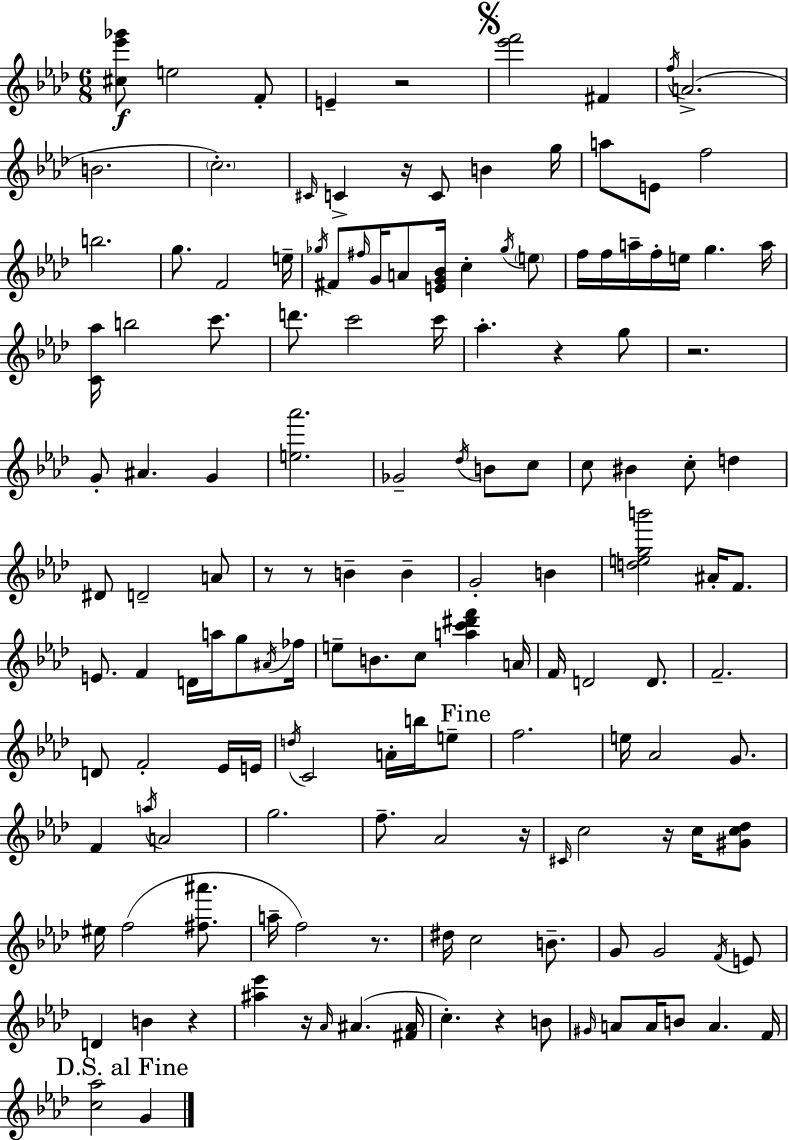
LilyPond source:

{
  \clef treble
  \numericTimeSignature
  \time 6/8
  \key aes \major
  <cis'' ees''' ges'''>8\f e''2 f'8-. | e'4-- r2 | \mark \markup { \musicglyph "scripts.segno" } <ees''' f'''>2 fis'4 | \acciaccatura { f''16 } a'2.->( | \break b'2. | \parenthesize c''2.-.) | \grace { cis'16 } c'4-> r16 c'8 b'4 g''16 | a''8 e'8 f''2 | \break b''2. | g''8. f'2 e''16-- | \acciaccatura { ges''16 } fis'8 \grace { fis''16 } g'16 a'8 <e' g' bes'>16 c''4-. \acciaccatura { ges''16 } \parenthesize e''8 | f''16 f''16 a''16-- f''16-. e''16 g''4. a''16 | \break <c' aes''>16 b''2 c'''8. | d'''8. c'''2 c'''16 | aes''4.-. r4 g''8 | r2. | \break g'8-. ais'4. g'4 | <e'' aes'''>2. | ges'2-- \acciaccatura { des''16 } b'8 c''8 | c''8 bis'4 c''8-. d''4 | \break dis'8 d'2-- a'8 | r8 r8 b'4-- b'4-- | g'2-. b'4 | <d'' e'' g'' b'''>2 ais'16-. f'8. | \break e'8. f'4 d'16 a''16 g''8 \acciaccatura { ais'16 } fes''16 | e''8-- b'8. c''8 <a'' c''' dis''' f'''>4 a'16 | f'16 d'2 d'8. | f'2.-- | \break d'8 f'2-. ees'16 e'16 | \acciaccatura { d''16 } c'2 a'16-. b''16 e''8-- | \once \override Score.RehearsalMark.break-visibility = #begin-of-line-invisible \once \override Score.RehearsalMark.self-alignment-X = #RIGHT \mark "Fine" f''2. | e''16 aes'2 g'8. | \break f'4 \acciaccatura { a''16 } a'2 | g''2. | f''8.-- aes'2 r16 | \grace { cis'16 } c''2 r16 c''16 <gis' c'' des''>8 | \break eis''16 f''2( <fis'' ais'''>8. | a''16-- f''2) r8. | dis''16 c''2 b'8.-- | g'8 g'2 \acciaccatura { f'16 } e'8 | \break d'4 b'4 r4 | <ais'' ees'''>4 r16 \grace { aes'16 }( ais'4. <fis' ais'>16 | c''4.-.) r4 b'8 | \grace { gis'16 } a'8 a'16 b'8 a'4. f'16 | \break <c'' aes''>2 g'4 | \once \override Score.RehearsalMark.break-visibility = #begin-of-line-invisible \once \override Score.RehearsalMark.self-alignment-X = #RIGHT \mark "D.S. al Fine" \bar "|."
}